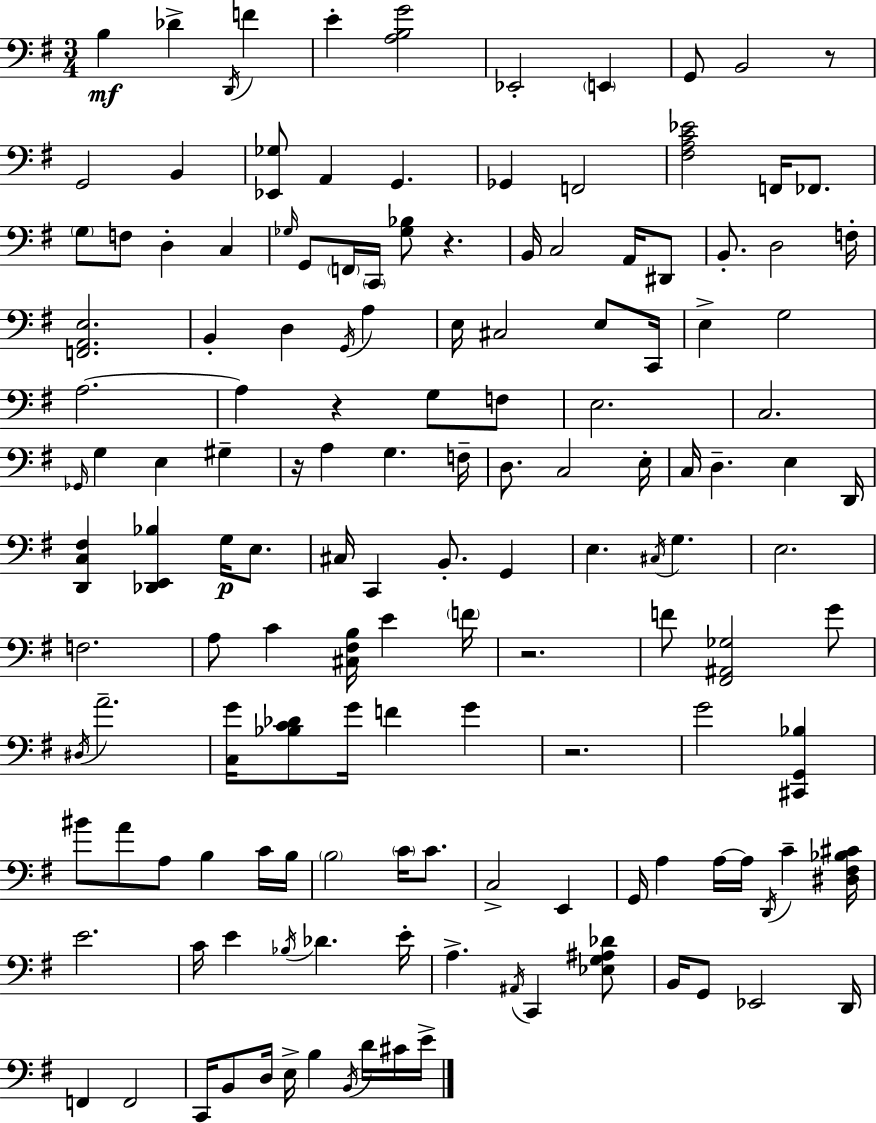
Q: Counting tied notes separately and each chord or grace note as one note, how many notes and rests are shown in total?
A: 146